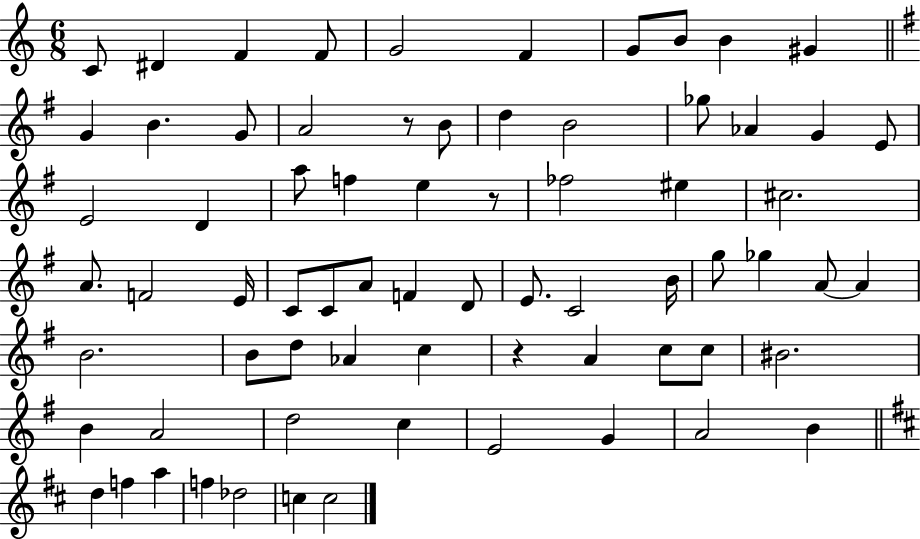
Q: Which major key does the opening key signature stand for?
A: C major